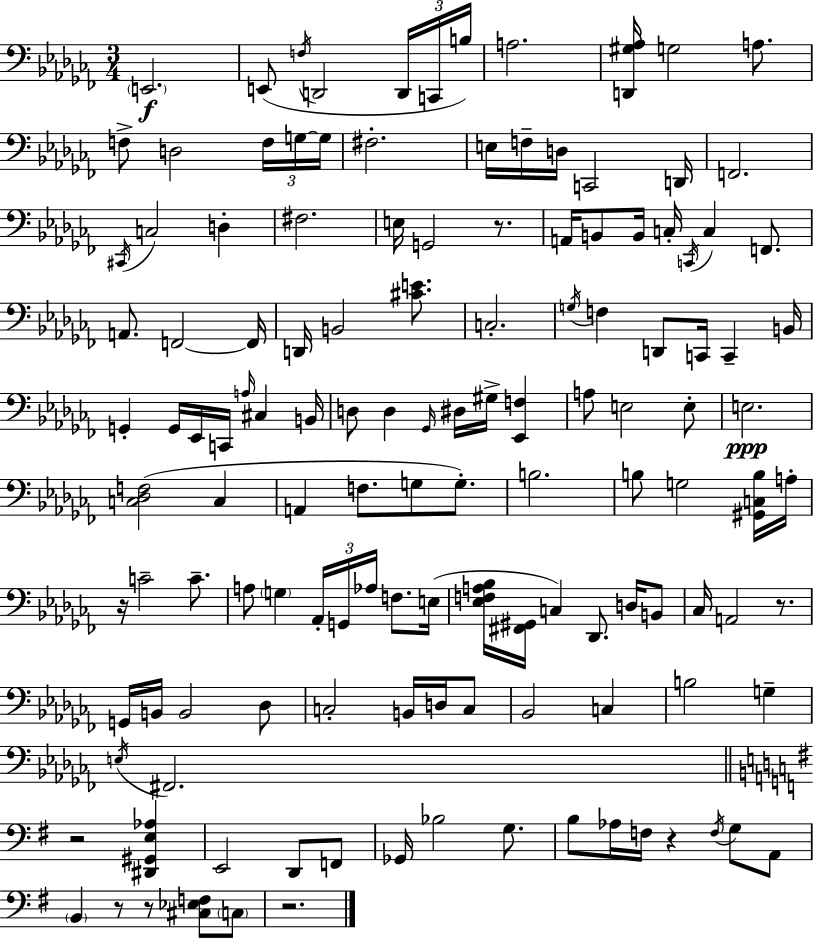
E2/h. E2/e {F3/s} D2/h 3(D2/s C2/s B3/s) A3/h. [D2,G#3,Ab3]/s G3/h A3/e. F3/e D3/h 3(F3/s G3/s G3/s) F#3/h. E3/s F3/s D3/s C2/h D2/s F2/h. {C#2/s} C3/h D3/q F#3/h. E3/s G2/h R/e. A2/s B2/e B2/s C3/s {C2/s} C3/q F2/e. A2/e. F2/h F2/s D2/s B2/h [C#4,E4]/e. C3/h. {G3/s} F3/q D2/e C2/s C2/q B2/s G2/q G2/s Eb2/s C2/s {A3/s} C#3/q B2/s D3/e D3/q {Gb2/s} D#3/s G#3/s [Eb2,F3]/q A3/e E3/h E3/e E3/h. [C3,Db3,F3]/h C3/q A2/q F3/e. G3/e G3/e. B3/h. B3/e G3/h [G#2,C3,B3]/s A3/s R/s C4/h C4/e. A3/e G3/q 3(Ab2/s G2/s Ab3/s) F3/e. E3/s [Eb3,F3,A3,Bb3]/s [F#2,G#2]/s C3/q Db2/e. D3/s B2/e Cb3/s A2/h R/e. G2/s B2/s B2/h Db3/e C3/h B2/s D3/s C3/e Bb2/h C3/q B3/h G3/q {E3/s} F#2/h. R/h [D#2,G#2,E3,Ab3]/q E2/h D2/e F2/e Gb2/s Bb3/h G3/e. B3/e Ab3/s F3/s R/q {F3/s} G3/e A2/e B2/q R/e R/e [C#3,Eb3,F3]/e C3/e R/h.